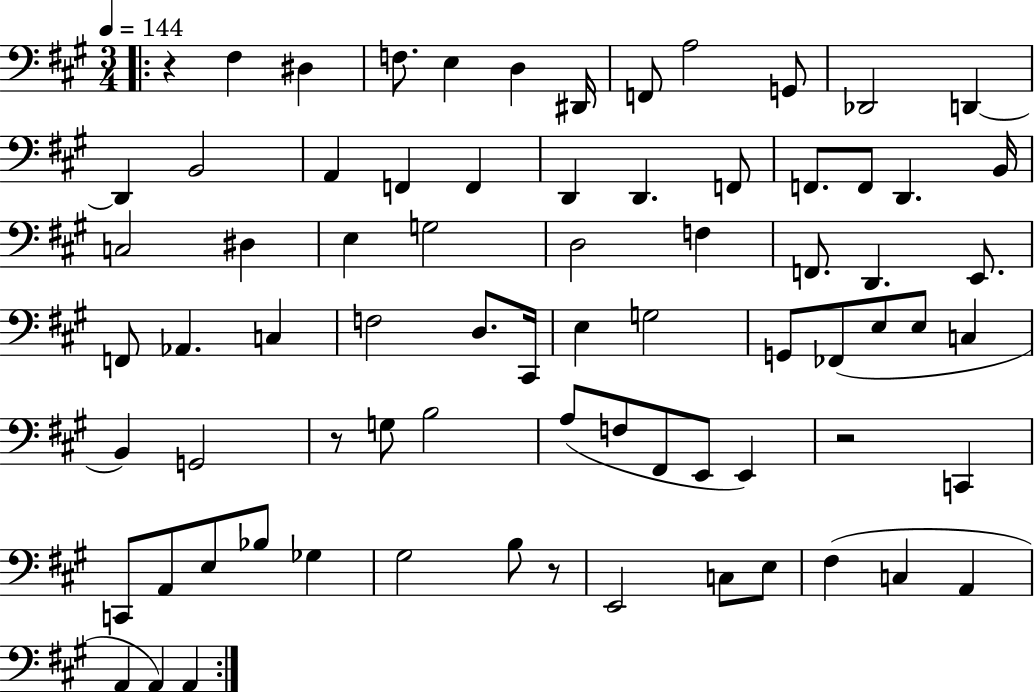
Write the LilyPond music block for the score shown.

{
  \clef bass
  \numericTimeSignature
  \time 3/4
  \key a \major
  \tempo 4 = 144
  \repeat volta 2 { \bar ".|:" r4 fis4 dis4 | f8. e4 d4 dis,16 | f,8 a2 g,8 | des,2 d,4~ | \break d,4 b,2 | a,4 f,4 f,4 | d,4 d,4. f,8 | f,8. f,8 d,4. b,16 | \break c2 dis4 | e4 g2 | d2 f4 | f,8. d,4. e,8. | \break f,8 aes,4. c4 | f2 d8. cis,16 | e4 g2 | g,8 fes,8( e8 e8 c4 | \break b,4) g,2 | r8 g8 b2 | a8( f8 fis,8 e,8 e,4) | r2 c,4 | \break c,8 a,8 e8 bes8 ges4 | gis2 b8 r8 | e,2 c8 e8 | fis4( c4 a,4 | \break a,4 a,4) a,4 | }
}